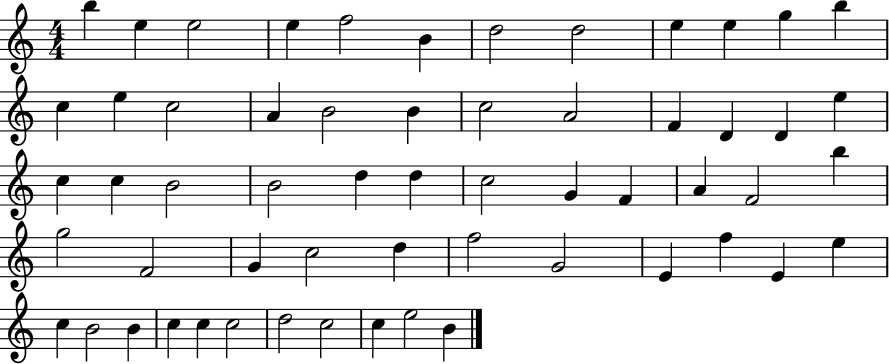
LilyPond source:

{
  \clef treble
  \numericTimeSignature
  \time 4/4
  \key c \major
  b''4 e''4 e''2 | e''4 f''2 b'4 | d''2 d''2 | e''4 e''4 g''4 b''4 | \break c''4 e''4 c''2 | a'4 b'2 b'4 | c''2 a'2 | f'4 d'4 d'4 e''4 | \break c''4 c''4 b'2 | b'2 d''4 d''4 | c''2 g'4 f'4 | a'4 f'2 b''4 | \break g''2 f'2 | g'4 c''2 d''4 | f''2 g'2 | e'4 f''4 e'4 e''4 | \break c''4 b'2 b'4 | c''4 c''4 c''2 | d''2 c''2 | c''4 e''2 b'4 | \break \bar "|."
}